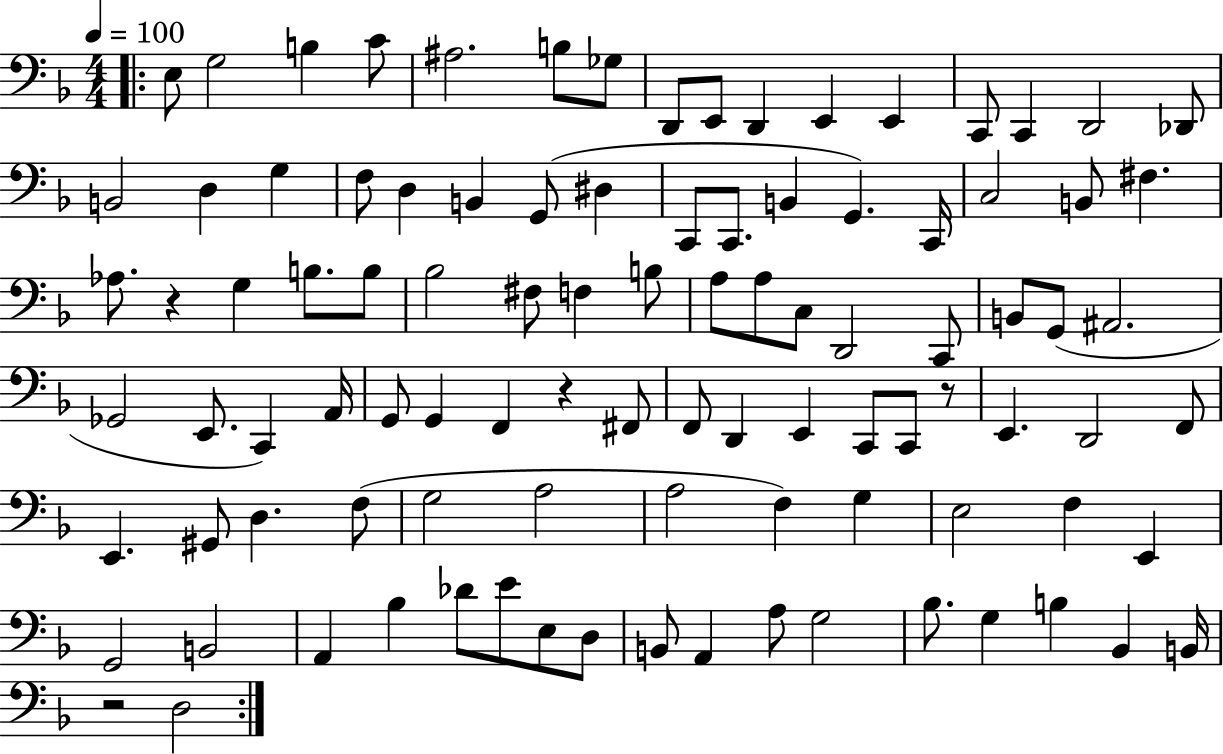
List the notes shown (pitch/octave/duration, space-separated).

E3/e G3/h B3/q C4/e A#3/h. B3/e Gb3/e D2/e E2/e D2/q E2/q E2/q C2/e C2/q D2/h Db2/e B2/h D3/q G3/q F3/e D3/q B2/q G2/e D#3/q C2/e C2/e. B2/q G2/q. C2/s C3/h B2/e F#3/q. Ab3/e. R/q G3/q B3/e. B3/e Bb3/h F#3/e F3/q B3/e A3/e A3/e C3/e D2/h C2/e B2/e G2/e A#2/h. Gb2/h E2/e. C2/q A2/s G2/e G2/q F2/q R/q F#2/e F2/e D2/q E2/q C2/e C2/e R/e E2/q. D2/h F2/e E2/q. G#2/e D3/q. F3/e G3/h A3/h A3/h F3/q G3/q E3/h F3/q E2/q G2/h B2/h A2/q Bb3/q Db4/e E4/e E3/e D3/e B2/e A2/q A3/e G3/h Bb3/e. G3/q B3/q Bb2/q B2/s R/h D3/h